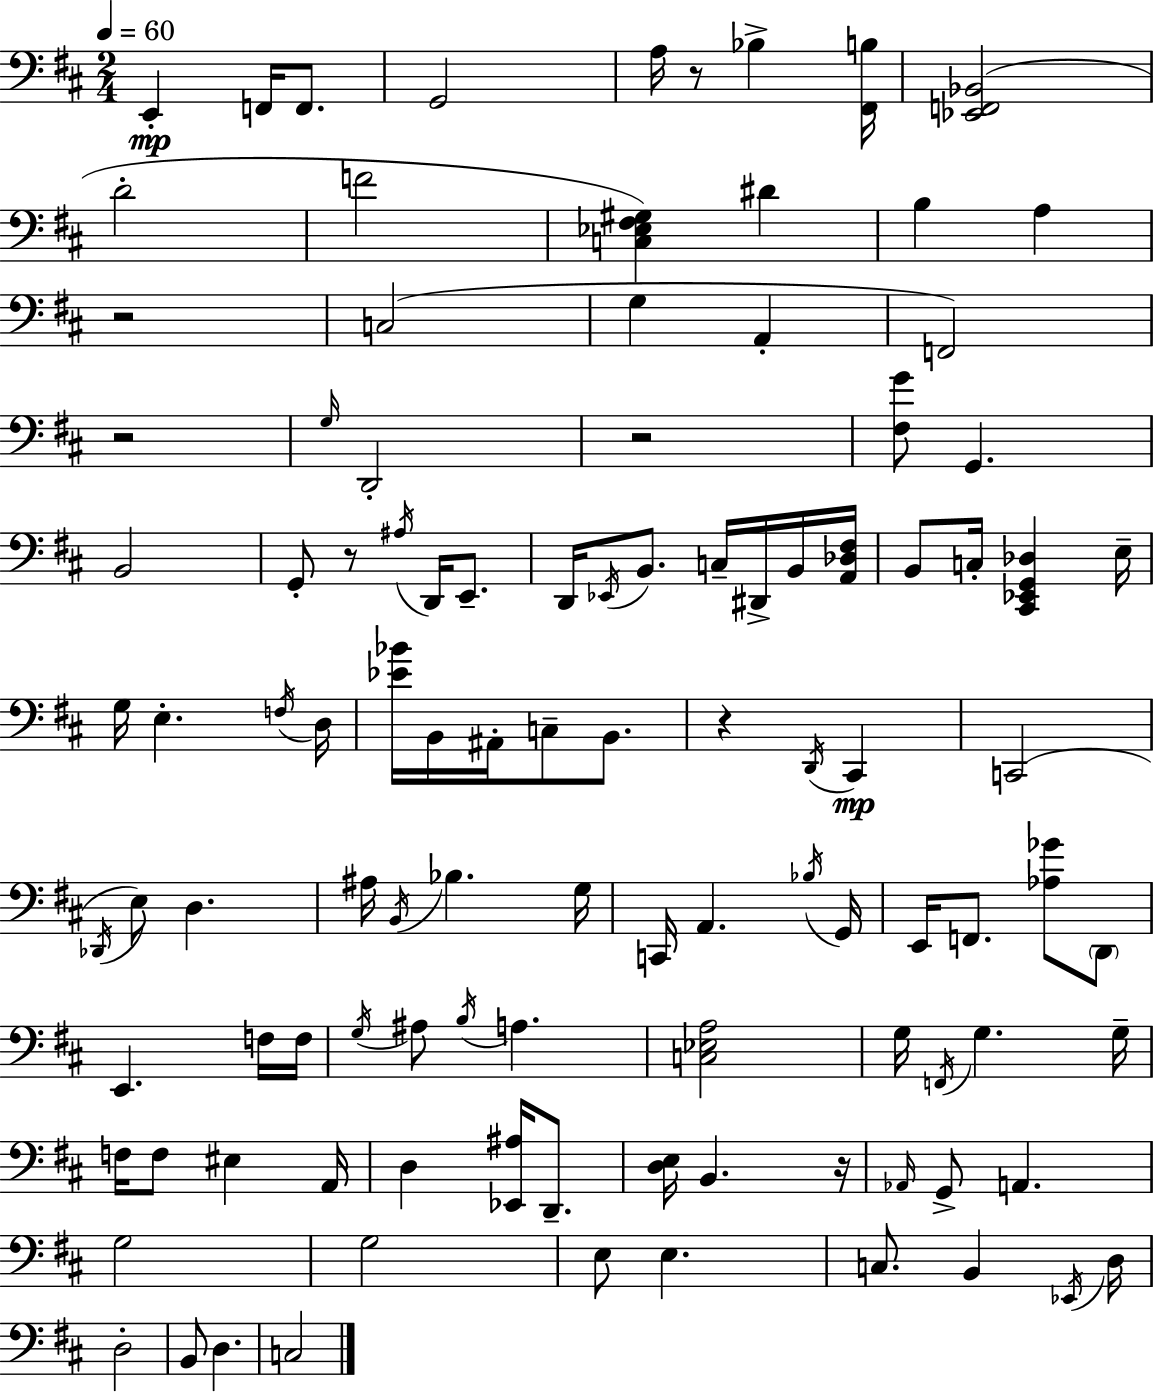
E2/q F2/s F2/e. G2/h A3/s R/e Bb3/q [F#2,B3]/s [Eb2,F2,Bb2]/h D4/h F4/h [C3,Eb3,F#3,G#3]/q D#4/q B3/q A3/q R/h C3/h G3/q A2/q F2/h R/h {G3/s} D2/h R/h [F#3,G4]/e G2/q. B2/h G2/e R/e {A#3/s} D2/s E2/e. D2/s {Eb2/s} B2/e. C3/s D#2/s B2/s [A2,Db3,F#3]/s B2/e C3/s [C#2,Eb2,G2,Db3]/q E3/s G3/s E3/q. {F3/s} D3/s [Eb4,Bb4]/s B2/s A#2/s C3/e B2/e. R/q {D2/s} C#2/q C2/h {Db2/s} E3/e D3/q. A#3/s {B2/s} Bb3/q. G3/s C2/s A2/q. {Bb3/s} G2/s E2/s F2/e. [Ab3,Gb4]/e D2/e E2/q. F3/s F3/s {G3/s} A#3/e {B3/s} A3/q. [C3,Eb3,A3]/h G3/s {F2/s} G3/q. G3/s F3/s F3/e E#3/q A2/s D3/q [Eb2,A#3]/s D2/e. [D3,E3]/s B2/q. R/s {Ab2/s} G2/e A2/q. G3/h G3/h E3/e E3/q. C3/e. B2/q {Eb2/s} D3/s D3/h B2/e D3/q. C3/h